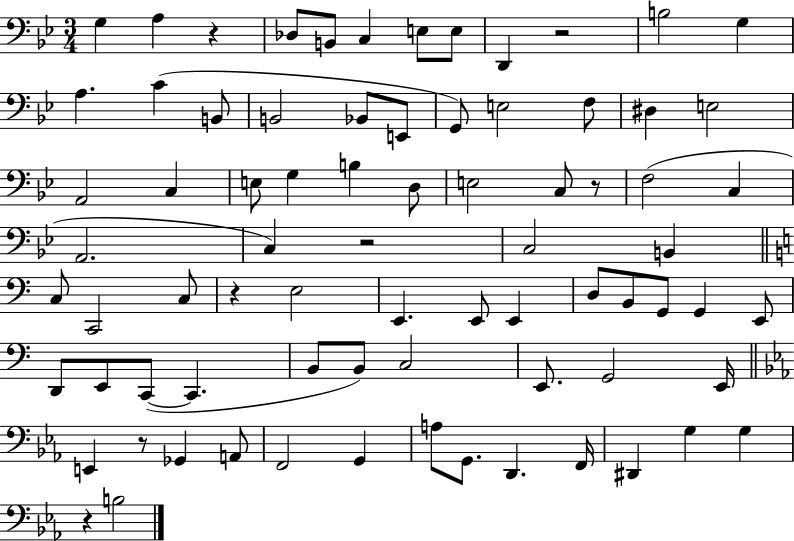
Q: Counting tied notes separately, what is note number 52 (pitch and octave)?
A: B2